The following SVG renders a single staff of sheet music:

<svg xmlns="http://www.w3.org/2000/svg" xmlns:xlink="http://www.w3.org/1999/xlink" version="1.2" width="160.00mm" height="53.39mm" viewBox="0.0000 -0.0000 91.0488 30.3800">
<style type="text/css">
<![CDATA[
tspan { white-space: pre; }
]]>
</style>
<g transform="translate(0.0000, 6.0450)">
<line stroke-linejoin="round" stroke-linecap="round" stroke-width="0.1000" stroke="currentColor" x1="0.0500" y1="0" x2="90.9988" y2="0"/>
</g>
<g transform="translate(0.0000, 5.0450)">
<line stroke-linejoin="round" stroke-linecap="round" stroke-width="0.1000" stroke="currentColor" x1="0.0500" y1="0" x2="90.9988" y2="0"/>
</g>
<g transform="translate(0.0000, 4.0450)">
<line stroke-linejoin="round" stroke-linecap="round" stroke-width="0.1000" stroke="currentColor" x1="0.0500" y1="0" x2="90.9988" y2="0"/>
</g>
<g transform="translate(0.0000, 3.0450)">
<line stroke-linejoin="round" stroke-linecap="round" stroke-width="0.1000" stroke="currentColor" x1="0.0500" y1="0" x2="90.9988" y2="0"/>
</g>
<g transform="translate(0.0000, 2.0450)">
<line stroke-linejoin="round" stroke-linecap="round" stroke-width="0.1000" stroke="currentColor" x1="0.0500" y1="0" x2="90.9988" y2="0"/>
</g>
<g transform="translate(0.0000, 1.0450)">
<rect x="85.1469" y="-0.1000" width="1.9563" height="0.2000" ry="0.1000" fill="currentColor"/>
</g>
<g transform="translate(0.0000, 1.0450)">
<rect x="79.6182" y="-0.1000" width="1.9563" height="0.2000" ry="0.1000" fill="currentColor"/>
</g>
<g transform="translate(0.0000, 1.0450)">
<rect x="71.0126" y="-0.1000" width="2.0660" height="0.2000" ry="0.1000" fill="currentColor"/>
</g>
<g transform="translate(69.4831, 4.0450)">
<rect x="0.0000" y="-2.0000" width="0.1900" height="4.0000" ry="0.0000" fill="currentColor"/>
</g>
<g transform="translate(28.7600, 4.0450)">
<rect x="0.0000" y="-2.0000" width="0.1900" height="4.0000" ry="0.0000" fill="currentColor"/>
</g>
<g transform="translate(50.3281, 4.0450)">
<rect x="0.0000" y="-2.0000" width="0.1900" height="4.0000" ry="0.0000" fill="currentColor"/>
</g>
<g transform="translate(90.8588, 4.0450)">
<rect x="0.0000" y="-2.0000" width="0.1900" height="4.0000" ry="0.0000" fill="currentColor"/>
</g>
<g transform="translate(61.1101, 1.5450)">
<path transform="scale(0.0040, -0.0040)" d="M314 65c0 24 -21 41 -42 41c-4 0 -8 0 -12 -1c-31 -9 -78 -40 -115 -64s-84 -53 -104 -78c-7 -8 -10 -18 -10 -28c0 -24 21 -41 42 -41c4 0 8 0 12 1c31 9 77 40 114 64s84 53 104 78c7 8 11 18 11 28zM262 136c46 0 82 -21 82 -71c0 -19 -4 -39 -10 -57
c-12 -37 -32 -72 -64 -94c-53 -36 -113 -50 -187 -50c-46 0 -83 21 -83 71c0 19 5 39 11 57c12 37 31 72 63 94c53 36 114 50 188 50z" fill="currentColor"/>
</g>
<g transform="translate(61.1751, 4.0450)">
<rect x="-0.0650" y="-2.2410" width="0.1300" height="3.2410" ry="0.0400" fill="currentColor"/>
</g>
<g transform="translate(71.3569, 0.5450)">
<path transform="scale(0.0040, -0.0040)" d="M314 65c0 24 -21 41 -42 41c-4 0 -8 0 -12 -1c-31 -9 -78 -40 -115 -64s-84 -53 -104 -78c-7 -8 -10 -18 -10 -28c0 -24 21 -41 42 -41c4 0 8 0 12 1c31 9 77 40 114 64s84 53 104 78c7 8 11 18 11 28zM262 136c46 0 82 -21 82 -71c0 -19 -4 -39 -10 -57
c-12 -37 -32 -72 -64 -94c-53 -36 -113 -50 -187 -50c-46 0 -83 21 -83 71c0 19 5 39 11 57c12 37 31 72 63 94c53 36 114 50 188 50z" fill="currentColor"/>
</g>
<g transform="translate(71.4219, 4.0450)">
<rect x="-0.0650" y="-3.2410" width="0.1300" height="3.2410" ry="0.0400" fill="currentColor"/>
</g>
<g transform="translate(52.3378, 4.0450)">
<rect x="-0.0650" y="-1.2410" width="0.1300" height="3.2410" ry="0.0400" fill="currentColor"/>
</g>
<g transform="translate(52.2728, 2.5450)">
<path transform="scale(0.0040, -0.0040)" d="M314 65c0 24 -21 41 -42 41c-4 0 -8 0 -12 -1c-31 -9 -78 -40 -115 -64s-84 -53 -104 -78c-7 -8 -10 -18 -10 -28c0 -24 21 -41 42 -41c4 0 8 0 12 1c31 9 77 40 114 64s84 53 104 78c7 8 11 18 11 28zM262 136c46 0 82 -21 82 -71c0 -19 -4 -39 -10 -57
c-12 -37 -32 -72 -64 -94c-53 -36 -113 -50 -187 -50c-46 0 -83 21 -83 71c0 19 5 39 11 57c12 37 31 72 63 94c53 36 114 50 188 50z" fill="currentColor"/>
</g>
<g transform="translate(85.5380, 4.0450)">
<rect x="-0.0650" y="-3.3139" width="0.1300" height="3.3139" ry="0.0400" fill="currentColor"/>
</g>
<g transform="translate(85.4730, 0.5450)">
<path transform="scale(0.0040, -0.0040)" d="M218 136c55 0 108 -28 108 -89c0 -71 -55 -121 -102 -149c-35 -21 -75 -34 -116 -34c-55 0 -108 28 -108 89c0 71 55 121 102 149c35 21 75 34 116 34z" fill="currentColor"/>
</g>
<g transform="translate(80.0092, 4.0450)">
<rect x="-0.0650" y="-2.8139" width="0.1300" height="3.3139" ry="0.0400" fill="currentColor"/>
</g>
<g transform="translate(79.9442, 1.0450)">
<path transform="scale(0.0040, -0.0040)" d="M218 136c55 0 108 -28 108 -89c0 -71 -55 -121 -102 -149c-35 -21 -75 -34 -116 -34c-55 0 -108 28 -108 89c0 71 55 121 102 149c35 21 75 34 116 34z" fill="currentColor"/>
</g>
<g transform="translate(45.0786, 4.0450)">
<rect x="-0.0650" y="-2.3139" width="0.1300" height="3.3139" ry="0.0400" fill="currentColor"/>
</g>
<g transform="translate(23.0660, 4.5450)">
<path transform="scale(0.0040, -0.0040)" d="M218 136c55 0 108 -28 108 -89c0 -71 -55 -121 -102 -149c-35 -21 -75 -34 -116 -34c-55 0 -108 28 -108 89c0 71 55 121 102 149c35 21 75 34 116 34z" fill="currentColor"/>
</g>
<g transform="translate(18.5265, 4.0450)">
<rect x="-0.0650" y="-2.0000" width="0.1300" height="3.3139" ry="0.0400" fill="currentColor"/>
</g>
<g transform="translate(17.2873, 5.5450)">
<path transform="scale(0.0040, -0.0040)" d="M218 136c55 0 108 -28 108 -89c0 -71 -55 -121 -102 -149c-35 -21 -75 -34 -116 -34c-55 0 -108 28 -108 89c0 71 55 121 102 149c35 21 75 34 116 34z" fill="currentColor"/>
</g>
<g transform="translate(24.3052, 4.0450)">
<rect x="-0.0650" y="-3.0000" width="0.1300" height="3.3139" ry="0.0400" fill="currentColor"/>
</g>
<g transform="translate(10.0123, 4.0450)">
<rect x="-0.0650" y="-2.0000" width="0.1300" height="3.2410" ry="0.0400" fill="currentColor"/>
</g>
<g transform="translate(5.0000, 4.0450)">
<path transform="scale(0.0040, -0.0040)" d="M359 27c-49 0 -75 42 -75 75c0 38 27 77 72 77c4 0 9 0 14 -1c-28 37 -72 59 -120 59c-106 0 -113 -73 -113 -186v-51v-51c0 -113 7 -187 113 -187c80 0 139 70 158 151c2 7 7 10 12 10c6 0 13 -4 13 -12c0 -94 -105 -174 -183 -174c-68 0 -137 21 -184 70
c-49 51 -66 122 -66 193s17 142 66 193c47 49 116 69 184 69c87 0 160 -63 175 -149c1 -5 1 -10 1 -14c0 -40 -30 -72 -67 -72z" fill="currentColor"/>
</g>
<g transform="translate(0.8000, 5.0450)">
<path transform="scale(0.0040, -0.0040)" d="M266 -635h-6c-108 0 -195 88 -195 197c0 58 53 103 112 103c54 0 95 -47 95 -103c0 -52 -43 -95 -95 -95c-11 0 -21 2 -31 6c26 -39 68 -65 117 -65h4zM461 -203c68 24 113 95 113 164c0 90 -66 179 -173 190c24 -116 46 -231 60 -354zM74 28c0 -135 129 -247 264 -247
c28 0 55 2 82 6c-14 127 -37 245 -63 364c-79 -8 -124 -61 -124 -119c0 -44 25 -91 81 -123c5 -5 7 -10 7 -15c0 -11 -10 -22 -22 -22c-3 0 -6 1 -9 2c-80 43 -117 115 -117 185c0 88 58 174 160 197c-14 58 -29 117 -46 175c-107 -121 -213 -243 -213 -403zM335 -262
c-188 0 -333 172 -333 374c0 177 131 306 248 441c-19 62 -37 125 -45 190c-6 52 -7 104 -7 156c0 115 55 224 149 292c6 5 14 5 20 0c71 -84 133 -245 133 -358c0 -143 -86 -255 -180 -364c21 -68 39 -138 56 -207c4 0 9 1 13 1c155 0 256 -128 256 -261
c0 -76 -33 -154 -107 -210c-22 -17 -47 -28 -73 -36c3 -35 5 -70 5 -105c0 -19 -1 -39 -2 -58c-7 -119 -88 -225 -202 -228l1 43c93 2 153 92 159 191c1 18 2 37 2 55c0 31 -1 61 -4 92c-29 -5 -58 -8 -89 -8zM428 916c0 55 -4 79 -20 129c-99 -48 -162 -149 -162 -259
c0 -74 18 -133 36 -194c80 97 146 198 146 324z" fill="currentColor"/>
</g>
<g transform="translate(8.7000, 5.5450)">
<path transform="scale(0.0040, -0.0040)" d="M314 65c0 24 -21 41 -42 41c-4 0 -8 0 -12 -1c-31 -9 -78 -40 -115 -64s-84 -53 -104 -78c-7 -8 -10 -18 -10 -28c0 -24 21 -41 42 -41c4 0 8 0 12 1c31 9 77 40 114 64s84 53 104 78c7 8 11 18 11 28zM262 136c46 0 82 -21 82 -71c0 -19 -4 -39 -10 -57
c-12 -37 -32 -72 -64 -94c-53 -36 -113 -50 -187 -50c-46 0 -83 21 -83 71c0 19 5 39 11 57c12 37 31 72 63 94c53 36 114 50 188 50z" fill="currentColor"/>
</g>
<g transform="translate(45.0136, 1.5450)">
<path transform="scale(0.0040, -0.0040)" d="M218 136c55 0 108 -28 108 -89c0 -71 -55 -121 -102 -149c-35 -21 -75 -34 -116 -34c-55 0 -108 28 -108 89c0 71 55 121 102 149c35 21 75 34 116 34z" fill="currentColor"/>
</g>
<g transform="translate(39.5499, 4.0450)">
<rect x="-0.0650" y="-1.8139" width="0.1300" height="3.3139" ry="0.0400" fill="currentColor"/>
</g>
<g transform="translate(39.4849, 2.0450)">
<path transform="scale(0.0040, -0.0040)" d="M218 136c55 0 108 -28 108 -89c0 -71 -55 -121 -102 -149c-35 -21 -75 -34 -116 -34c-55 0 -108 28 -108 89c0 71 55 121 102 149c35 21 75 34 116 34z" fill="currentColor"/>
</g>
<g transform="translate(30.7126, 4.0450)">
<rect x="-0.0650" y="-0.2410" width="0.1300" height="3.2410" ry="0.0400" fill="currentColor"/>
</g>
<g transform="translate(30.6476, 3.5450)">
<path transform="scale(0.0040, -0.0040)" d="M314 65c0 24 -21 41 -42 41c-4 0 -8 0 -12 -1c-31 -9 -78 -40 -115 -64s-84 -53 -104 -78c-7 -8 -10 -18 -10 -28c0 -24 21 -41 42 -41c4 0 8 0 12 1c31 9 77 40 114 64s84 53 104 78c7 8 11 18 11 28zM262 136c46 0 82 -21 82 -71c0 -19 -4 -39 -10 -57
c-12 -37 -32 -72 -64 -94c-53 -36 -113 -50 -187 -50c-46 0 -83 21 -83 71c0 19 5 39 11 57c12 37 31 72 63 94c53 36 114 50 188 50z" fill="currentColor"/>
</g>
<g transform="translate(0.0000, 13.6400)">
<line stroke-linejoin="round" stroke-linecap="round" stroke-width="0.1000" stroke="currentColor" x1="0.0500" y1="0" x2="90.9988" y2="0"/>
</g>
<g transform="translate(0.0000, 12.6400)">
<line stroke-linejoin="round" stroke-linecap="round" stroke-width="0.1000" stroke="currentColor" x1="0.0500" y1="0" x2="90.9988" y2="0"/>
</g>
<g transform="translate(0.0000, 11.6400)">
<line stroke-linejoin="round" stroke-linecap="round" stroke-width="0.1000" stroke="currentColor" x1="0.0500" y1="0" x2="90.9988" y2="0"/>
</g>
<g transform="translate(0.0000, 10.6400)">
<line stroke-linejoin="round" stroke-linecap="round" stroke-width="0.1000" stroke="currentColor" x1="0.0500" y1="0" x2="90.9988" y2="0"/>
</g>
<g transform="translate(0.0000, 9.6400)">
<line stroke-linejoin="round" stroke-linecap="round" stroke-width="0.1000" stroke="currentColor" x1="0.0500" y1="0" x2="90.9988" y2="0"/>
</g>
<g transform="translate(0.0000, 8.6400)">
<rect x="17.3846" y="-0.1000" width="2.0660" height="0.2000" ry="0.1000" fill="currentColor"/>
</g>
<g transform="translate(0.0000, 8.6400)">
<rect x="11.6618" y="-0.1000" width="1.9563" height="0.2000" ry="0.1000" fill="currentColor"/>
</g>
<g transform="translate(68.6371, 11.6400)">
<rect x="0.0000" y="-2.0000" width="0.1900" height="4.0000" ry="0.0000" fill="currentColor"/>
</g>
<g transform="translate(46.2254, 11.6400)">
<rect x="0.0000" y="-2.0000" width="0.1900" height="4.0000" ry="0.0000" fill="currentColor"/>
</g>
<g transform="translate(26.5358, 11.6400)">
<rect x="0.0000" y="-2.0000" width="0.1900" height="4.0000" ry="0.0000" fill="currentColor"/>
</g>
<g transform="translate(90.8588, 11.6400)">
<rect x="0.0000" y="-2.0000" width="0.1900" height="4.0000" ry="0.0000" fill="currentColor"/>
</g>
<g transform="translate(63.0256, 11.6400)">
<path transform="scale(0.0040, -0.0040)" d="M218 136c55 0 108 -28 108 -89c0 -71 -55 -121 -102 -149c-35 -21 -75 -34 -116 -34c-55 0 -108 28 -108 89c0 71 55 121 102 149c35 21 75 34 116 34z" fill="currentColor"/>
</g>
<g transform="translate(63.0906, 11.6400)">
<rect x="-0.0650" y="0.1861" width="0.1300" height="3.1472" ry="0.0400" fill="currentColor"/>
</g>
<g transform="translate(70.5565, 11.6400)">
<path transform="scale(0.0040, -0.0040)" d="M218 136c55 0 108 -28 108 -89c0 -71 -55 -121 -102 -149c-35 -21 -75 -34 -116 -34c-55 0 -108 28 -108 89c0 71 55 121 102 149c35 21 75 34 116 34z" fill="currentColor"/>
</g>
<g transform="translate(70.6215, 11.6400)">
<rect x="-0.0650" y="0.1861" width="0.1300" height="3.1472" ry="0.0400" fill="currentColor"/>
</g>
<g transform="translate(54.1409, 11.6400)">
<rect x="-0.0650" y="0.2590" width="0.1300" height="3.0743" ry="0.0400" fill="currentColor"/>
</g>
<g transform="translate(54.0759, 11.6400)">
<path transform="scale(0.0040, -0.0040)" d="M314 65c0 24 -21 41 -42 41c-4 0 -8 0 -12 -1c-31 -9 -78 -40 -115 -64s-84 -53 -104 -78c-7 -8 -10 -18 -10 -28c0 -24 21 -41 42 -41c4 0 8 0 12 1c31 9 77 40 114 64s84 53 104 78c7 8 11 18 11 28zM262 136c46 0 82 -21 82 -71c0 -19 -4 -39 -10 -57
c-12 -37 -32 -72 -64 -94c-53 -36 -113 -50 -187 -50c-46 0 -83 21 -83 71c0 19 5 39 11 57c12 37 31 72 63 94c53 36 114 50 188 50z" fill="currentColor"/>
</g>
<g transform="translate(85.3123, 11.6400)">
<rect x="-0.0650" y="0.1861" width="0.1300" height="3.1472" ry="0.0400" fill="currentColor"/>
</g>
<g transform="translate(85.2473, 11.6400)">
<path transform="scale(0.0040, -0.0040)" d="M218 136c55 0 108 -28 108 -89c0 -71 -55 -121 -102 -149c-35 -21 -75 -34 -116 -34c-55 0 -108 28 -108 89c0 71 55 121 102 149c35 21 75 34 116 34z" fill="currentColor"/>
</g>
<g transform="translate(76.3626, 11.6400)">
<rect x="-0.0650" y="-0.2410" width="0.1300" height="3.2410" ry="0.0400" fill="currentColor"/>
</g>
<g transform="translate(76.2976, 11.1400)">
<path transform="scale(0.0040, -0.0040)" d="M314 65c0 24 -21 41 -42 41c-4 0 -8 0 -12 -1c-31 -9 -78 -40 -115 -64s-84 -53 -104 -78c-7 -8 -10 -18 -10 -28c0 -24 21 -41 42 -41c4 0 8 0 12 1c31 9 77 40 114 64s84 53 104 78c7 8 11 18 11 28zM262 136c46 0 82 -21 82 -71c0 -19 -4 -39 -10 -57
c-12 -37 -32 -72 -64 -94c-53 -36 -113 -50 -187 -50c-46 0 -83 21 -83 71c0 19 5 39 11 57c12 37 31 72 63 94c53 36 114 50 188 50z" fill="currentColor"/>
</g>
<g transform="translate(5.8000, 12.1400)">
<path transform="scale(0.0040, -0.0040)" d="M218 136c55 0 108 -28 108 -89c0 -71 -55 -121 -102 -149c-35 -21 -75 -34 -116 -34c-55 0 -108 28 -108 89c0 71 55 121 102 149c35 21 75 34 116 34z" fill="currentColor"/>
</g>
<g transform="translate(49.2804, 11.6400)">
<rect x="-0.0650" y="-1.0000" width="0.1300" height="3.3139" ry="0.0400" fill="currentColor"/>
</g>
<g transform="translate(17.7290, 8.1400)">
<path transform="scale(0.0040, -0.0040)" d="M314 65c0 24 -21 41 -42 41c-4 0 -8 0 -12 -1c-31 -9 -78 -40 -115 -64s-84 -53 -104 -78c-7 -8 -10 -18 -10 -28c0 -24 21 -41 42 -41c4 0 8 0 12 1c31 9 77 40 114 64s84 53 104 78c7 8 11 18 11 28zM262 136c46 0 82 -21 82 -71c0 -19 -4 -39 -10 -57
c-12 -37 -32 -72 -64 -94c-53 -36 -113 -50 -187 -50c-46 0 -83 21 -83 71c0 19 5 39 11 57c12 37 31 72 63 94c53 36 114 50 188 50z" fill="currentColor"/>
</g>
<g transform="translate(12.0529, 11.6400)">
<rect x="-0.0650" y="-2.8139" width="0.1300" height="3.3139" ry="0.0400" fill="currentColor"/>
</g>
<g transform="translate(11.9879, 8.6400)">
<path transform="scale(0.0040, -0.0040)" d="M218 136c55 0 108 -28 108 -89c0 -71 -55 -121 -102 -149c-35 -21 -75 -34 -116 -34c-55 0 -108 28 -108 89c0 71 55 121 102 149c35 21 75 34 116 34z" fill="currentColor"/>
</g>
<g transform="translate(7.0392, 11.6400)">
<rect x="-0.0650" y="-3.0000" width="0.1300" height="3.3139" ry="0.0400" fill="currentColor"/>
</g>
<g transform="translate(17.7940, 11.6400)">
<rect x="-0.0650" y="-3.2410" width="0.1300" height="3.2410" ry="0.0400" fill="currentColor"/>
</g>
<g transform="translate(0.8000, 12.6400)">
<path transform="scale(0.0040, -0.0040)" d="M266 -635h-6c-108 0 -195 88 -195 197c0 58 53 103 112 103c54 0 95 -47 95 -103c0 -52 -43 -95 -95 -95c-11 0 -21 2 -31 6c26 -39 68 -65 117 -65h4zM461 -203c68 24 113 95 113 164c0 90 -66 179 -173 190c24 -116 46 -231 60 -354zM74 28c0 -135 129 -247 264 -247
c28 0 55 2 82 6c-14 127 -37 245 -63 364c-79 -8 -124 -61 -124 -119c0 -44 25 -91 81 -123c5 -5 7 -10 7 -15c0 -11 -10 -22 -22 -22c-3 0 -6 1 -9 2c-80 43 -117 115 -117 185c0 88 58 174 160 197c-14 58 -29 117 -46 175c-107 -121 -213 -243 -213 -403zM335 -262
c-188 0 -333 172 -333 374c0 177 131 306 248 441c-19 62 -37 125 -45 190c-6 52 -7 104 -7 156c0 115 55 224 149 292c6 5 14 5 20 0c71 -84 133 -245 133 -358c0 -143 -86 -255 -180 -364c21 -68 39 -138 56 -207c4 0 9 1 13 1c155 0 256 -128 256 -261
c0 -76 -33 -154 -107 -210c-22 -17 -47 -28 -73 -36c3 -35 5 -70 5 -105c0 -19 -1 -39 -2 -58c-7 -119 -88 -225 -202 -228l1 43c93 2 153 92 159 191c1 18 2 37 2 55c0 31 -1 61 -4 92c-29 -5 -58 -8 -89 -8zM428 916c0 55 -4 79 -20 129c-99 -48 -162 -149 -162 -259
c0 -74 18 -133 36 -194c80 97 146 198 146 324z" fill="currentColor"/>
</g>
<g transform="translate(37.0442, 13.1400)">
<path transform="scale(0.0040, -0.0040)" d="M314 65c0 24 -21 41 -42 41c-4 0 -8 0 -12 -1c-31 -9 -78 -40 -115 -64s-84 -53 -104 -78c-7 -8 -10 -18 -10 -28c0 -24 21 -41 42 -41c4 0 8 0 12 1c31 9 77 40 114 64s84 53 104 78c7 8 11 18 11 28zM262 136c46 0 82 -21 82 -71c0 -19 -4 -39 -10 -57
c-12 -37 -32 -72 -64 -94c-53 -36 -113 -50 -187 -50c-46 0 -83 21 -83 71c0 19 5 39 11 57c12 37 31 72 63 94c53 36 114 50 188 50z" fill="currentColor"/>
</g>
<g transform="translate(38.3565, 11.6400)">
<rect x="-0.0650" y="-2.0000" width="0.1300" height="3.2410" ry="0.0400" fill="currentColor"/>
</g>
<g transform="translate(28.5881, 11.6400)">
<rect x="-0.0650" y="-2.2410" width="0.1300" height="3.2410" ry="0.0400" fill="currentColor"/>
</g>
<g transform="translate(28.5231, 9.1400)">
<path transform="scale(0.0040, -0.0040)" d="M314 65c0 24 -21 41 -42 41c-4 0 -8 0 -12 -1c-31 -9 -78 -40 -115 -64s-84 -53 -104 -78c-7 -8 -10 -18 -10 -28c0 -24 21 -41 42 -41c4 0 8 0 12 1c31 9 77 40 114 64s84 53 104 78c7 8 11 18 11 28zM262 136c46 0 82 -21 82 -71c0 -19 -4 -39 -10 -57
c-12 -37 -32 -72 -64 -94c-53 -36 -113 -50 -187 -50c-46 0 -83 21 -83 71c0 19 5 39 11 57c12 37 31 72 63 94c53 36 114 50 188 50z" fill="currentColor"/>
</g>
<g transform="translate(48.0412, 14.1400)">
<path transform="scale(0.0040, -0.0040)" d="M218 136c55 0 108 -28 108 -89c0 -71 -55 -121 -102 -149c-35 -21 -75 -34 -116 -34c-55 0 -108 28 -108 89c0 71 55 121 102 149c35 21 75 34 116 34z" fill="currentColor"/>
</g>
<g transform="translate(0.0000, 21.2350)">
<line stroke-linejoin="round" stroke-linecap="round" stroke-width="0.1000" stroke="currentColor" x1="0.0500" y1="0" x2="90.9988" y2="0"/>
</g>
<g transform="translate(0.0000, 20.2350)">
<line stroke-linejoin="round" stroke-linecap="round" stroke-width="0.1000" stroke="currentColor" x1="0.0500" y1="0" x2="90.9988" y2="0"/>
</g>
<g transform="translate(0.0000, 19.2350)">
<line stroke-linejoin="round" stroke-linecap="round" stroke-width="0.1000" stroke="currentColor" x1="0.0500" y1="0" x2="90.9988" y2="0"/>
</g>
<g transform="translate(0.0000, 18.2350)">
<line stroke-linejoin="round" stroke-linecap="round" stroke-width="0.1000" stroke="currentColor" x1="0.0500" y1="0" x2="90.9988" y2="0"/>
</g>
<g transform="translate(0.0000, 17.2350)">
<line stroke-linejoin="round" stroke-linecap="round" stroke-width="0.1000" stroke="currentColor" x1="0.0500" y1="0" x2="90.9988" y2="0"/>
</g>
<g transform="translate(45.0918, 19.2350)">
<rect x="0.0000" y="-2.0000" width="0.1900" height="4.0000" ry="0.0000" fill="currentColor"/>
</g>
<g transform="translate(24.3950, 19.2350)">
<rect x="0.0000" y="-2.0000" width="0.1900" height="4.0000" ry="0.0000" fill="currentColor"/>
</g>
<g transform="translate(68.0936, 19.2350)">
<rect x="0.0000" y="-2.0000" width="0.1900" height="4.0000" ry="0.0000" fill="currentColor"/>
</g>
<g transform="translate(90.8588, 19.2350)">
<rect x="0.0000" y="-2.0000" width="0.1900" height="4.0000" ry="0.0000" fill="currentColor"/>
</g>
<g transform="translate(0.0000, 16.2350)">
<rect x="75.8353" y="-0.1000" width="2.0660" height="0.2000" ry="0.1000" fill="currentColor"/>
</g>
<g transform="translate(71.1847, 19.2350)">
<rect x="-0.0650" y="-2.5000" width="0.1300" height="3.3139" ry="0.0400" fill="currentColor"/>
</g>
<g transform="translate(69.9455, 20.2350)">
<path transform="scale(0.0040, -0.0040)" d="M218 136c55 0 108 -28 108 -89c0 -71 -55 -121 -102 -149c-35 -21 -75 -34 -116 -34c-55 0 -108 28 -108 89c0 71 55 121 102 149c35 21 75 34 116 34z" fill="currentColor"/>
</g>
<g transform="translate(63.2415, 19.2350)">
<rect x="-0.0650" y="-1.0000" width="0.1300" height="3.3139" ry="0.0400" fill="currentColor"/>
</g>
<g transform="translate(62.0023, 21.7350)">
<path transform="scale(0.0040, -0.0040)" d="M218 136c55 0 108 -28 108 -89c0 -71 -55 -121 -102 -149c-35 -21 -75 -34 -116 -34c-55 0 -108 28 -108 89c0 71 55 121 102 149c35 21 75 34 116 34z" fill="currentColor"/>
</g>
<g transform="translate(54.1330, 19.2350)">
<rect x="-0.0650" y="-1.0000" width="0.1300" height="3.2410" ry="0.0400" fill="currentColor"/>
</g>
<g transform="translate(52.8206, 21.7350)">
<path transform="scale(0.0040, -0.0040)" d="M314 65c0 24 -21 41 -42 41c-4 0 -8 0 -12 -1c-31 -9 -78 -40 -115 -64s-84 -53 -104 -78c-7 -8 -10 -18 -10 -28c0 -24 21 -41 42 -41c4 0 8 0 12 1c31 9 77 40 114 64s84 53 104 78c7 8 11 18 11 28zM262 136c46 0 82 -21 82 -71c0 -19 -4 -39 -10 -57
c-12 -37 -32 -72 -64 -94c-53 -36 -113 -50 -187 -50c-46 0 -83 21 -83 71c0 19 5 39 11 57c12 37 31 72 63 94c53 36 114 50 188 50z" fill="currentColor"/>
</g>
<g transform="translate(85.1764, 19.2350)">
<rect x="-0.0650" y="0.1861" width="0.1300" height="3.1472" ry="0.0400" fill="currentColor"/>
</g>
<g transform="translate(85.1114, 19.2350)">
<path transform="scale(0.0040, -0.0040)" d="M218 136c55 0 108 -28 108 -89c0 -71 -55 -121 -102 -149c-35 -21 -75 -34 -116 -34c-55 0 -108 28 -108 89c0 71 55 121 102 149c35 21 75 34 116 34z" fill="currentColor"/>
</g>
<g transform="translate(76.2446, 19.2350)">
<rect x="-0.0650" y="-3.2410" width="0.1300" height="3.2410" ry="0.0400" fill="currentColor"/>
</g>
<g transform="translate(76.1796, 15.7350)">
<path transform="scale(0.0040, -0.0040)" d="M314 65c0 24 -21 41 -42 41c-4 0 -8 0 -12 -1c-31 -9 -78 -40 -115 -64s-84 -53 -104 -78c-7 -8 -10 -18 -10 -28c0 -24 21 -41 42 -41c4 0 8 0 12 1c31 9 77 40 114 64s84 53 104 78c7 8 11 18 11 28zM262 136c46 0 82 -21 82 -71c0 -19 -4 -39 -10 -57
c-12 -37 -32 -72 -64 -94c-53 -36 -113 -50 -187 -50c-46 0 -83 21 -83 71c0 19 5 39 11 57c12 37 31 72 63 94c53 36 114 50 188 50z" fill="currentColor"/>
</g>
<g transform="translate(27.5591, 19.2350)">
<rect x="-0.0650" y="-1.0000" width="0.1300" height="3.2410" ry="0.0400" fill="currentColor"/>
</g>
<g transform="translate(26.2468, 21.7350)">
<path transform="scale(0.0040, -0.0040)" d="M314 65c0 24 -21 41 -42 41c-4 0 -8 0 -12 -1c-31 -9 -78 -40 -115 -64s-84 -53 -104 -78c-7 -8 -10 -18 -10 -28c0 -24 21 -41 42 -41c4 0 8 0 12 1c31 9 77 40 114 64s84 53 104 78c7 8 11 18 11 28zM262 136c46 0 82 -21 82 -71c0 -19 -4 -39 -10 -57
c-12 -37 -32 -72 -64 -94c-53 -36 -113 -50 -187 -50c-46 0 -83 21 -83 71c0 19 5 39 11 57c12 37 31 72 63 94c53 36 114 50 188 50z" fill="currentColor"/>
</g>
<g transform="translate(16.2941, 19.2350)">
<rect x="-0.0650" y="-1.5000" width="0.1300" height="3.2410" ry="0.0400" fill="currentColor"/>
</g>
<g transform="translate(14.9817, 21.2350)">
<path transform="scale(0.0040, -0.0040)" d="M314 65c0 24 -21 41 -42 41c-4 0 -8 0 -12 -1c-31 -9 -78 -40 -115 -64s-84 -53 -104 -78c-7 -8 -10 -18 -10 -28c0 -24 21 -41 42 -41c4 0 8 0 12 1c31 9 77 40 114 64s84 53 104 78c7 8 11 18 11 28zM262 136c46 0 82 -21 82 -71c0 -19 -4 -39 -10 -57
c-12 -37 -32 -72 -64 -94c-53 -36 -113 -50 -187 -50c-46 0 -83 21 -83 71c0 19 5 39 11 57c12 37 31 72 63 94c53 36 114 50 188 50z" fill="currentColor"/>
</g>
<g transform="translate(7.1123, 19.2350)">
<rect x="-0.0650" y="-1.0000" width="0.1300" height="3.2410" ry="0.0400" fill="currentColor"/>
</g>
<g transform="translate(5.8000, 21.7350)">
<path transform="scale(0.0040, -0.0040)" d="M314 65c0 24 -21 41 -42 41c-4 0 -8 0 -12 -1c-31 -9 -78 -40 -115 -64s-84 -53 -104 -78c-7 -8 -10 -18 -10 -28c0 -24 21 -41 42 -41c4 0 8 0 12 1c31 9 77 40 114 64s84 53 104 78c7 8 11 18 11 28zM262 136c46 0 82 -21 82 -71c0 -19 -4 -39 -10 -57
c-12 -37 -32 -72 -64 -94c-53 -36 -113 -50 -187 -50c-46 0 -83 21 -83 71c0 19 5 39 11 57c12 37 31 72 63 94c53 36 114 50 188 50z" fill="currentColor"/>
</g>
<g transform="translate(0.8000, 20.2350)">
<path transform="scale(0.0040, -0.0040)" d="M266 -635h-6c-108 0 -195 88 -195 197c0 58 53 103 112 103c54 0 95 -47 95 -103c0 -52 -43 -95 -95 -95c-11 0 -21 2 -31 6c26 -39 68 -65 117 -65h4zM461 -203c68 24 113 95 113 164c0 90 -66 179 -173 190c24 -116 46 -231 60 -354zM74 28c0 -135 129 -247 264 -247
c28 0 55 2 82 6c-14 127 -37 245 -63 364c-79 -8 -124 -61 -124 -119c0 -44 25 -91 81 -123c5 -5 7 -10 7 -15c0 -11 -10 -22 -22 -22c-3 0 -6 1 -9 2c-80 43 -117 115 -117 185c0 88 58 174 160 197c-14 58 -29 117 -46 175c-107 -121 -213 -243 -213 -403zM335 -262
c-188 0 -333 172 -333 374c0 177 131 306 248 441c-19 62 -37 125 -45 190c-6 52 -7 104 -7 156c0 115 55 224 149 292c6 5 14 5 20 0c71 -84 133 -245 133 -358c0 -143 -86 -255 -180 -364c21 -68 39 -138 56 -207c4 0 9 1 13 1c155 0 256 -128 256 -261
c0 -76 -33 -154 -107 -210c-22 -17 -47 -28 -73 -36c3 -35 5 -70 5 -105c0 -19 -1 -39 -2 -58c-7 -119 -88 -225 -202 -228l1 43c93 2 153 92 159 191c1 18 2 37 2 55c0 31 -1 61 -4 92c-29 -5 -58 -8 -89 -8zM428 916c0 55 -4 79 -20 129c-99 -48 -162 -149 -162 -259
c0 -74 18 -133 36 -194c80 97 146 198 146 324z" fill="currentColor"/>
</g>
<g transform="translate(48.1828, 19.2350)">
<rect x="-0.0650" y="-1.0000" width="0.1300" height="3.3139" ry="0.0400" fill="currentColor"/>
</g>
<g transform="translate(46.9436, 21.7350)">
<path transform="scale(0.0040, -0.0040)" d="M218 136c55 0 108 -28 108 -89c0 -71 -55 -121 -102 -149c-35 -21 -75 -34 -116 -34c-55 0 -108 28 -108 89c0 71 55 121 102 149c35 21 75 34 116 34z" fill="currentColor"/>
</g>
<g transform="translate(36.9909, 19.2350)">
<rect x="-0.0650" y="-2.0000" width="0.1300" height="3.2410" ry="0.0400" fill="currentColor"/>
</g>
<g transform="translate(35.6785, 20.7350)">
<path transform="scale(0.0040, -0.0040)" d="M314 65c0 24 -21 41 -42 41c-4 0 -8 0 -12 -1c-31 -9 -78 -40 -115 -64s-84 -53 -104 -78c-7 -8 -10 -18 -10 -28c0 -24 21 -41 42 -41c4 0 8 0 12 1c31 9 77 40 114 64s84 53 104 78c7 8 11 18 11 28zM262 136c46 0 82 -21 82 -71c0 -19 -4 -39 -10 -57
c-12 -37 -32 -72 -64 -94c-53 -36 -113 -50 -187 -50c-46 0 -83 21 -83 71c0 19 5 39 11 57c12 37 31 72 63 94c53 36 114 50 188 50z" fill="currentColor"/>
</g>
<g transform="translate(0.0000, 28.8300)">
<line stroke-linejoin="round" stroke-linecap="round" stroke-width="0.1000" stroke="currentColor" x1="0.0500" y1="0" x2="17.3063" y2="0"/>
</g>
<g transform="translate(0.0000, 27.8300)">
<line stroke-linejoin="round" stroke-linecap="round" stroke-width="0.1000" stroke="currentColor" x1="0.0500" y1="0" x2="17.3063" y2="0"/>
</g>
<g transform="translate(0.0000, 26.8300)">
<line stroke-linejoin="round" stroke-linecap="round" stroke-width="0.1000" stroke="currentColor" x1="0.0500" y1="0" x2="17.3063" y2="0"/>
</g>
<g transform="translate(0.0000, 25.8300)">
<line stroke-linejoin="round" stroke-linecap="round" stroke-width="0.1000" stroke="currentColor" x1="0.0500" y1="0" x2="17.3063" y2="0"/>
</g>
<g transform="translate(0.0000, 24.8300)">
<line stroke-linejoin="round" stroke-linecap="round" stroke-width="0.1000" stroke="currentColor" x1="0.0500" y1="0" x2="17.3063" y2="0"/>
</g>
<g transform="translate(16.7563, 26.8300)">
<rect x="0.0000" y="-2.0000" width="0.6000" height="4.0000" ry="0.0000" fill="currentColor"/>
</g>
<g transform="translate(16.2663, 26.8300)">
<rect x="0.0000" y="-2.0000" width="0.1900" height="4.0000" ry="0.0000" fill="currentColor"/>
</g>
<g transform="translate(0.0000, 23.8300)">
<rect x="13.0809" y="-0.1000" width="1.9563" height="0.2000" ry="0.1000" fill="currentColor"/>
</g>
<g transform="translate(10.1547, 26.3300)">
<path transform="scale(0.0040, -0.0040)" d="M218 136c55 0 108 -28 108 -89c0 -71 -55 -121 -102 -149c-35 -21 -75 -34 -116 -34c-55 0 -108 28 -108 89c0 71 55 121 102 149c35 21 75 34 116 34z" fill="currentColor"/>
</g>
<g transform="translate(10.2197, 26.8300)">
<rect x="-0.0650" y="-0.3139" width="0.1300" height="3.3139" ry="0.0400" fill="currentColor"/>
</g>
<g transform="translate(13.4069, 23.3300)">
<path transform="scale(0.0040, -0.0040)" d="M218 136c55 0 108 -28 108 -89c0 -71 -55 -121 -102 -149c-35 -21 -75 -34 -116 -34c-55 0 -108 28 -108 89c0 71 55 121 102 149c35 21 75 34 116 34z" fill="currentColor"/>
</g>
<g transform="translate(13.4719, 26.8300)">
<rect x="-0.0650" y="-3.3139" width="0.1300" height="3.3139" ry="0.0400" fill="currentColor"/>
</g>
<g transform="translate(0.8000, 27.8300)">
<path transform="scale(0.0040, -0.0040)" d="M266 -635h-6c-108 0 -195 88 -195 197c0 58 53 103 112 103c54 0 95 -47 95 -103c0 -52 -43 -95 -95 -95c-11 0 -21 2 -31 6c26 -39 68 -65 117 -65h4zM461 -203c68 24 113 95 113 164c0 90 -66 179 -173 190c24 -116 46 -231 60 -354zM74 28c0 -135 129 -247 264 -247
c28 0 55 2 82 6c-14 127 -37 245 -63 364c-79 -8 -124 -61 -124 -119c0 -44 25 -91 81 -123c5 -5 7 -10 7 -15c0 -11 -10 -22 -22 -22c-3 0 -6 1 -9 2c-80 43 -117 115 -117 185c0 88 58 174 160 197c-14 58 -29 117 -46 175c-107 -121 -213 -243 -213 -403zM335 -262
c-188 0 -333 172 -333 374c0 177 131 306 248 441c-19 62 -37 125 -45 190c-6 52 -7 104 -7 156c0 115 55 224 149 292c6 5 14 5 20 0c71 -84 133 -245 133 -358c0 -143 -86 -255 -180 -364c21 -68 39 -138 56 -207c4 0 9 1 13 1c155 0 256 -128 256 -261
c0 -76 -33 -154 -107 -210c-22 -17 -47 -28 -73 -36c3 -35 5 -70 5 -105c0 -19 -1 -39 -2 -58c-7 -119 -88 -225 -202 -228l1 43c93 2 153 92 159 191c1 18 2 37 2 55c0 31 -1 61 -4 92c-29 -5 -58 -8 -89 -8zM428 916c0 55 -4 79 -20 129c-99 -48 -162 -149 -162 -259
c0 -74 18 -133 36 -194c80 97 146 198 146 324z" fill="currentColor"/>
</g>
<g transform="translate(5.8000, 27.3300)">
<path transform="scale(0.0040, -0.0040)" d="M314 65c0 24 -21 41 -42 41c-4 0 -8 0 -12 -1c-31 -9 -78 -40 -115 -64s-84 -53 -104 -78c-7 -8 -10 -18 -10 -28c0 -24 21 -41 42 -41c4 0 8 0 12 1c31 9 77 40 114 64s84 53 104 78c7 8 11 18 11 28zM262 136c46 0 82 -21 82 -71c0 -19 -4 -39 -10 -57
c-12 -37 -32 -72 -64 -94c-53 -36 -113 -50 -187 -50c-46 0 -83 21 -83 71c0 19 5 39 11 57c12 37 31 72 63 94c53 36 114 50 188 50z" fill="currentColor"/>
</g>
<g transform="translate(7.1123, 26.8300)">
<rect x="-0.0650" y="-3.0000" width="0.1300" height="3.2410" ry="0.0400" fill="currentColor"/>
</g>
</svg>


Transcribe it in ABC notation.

X:1
T:
M:C
L:1/8
K:C
F4 F2 A2 | c4 f2 g2 | e4 g4 | b4 a2 b2 |
A2 a2 b4 | g4 F4 | D2 B4 B2 | B2 c4 B2 |
D4 E4 | D4 F4 | D2 D4 D2 | G2 b4 B2 |
A4 c2 b2 |]